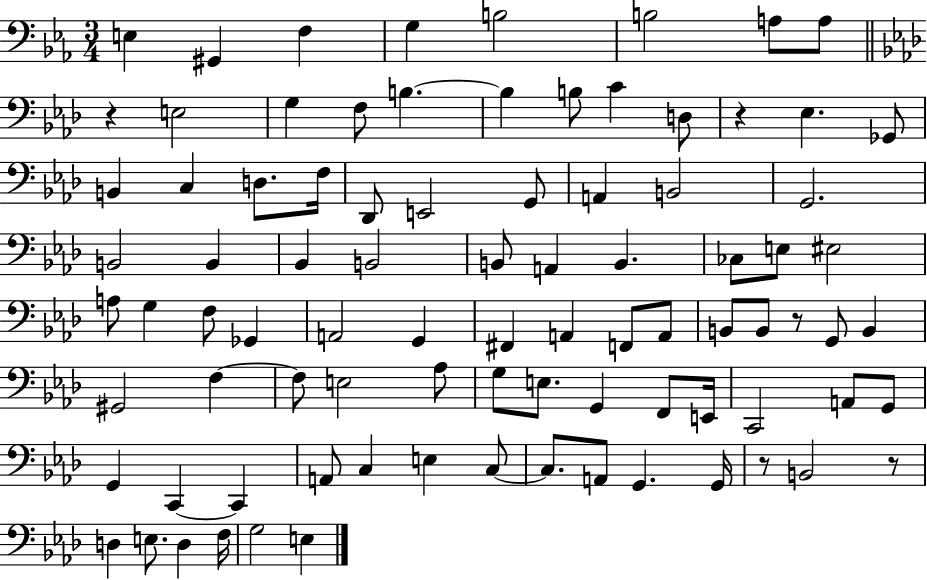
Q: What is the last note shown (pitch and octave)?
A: E3